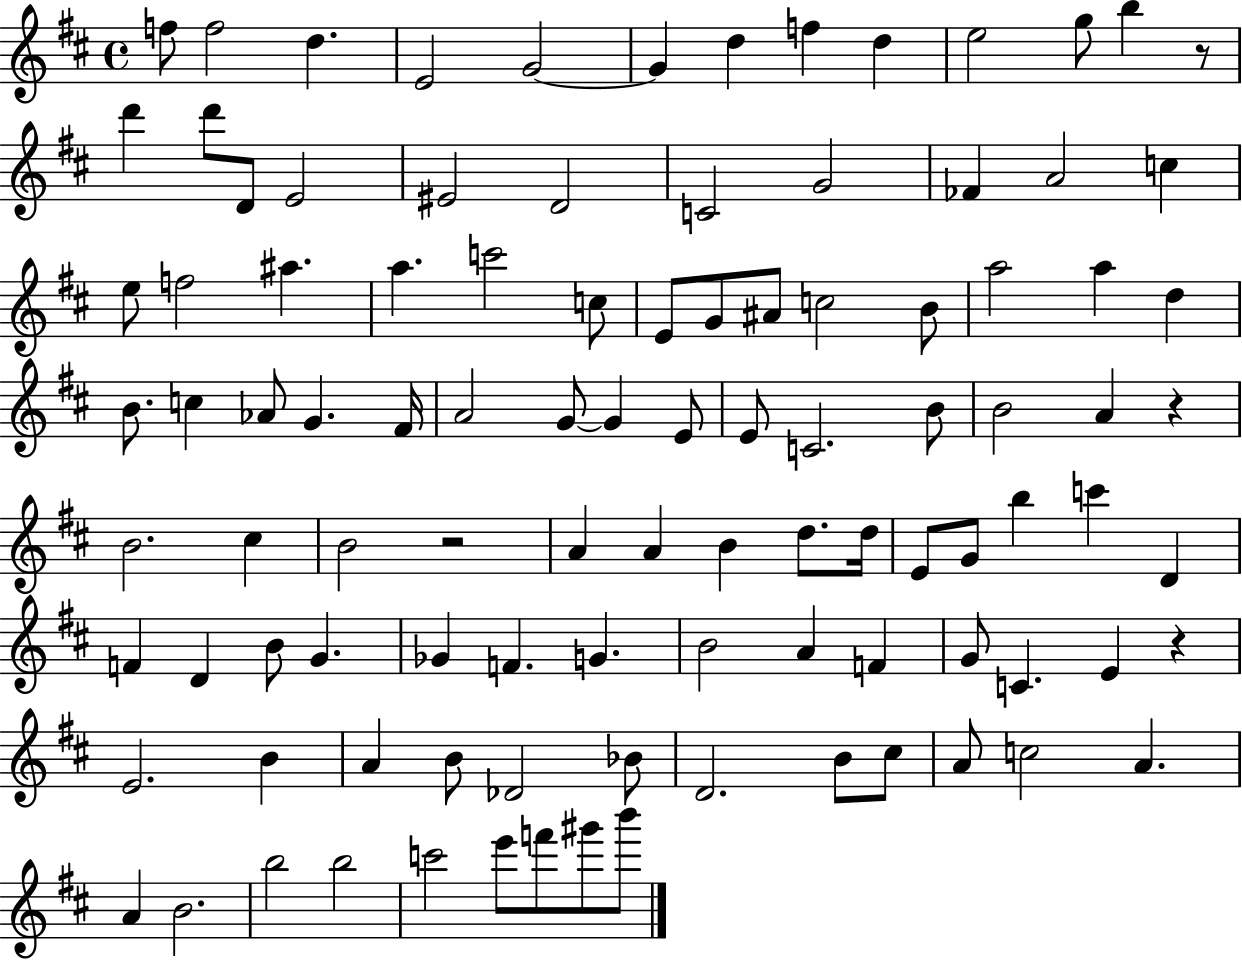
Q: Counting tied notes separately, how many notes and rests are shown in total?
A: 102